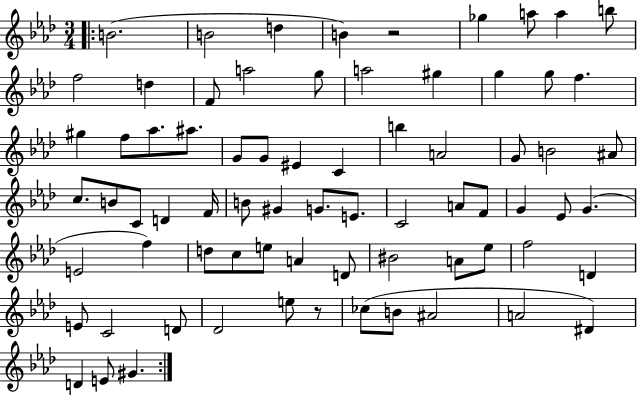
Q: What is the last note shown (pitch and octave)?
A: G#4